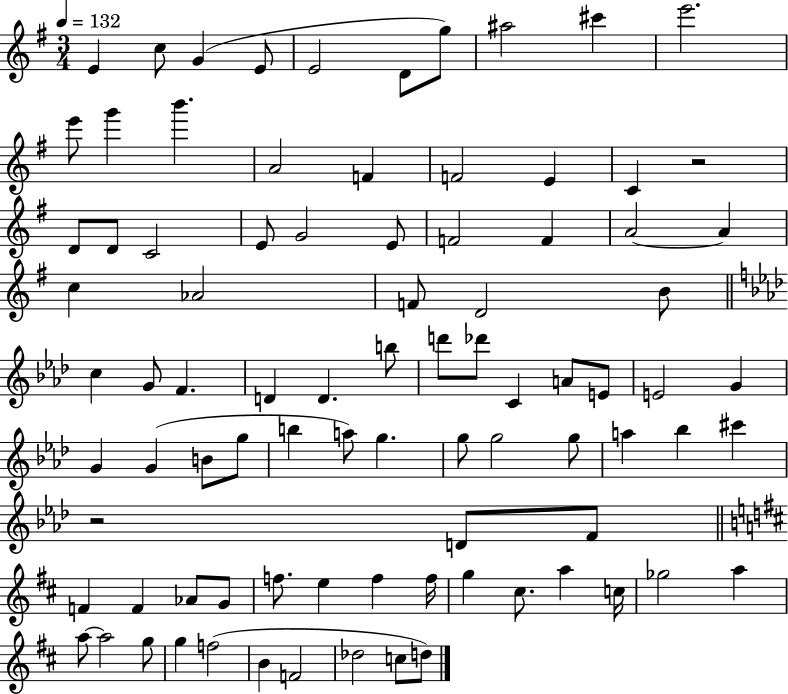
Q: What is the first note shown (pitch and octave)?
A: E4